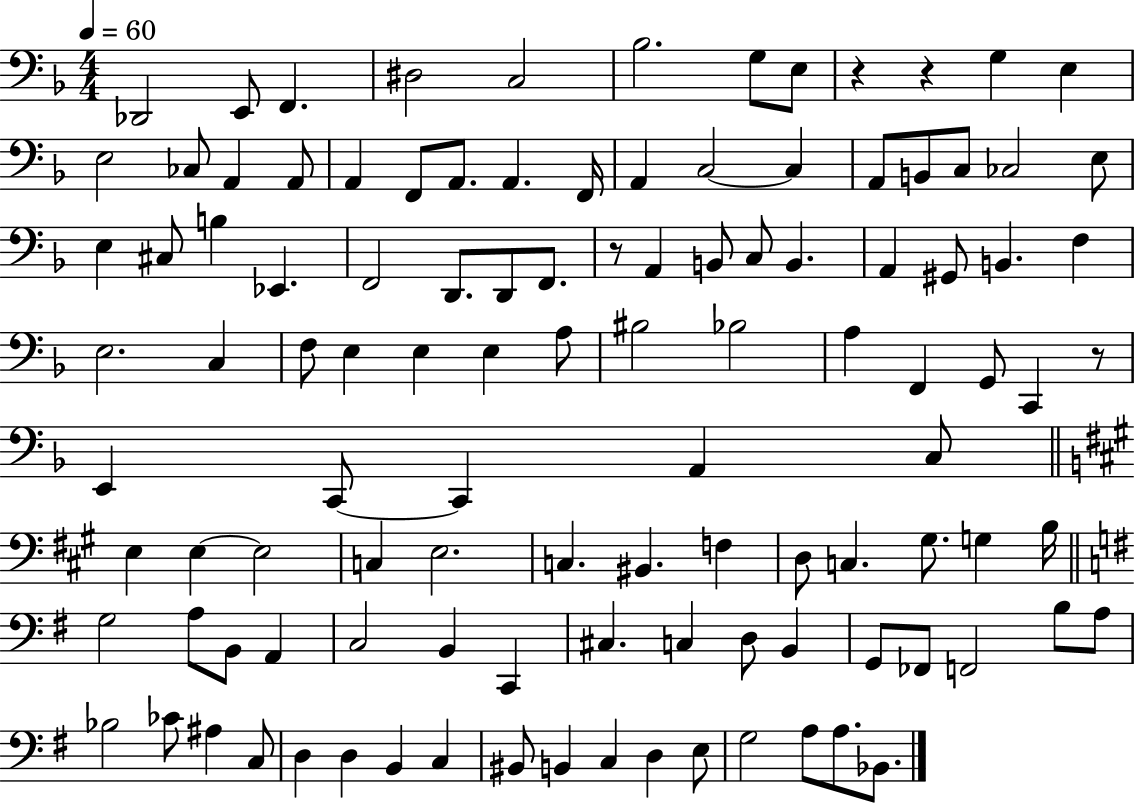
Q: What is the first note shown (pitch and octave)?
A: Db2